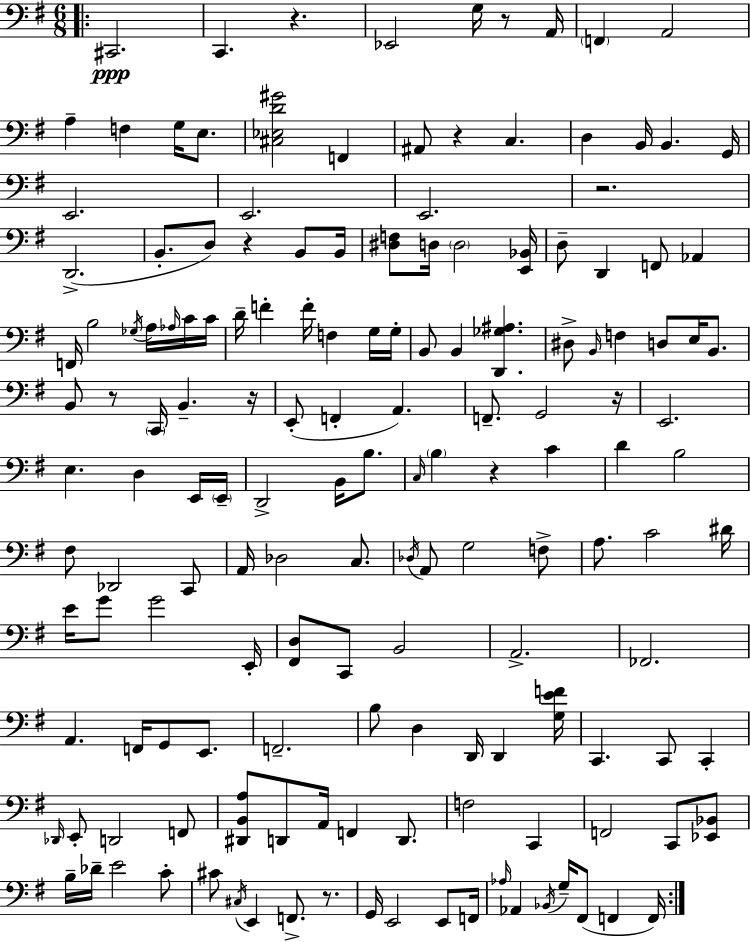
X:1
T:
M:6/8
L:1/8
K:Em clef=bass
|: !ppp!^C,,6 | C,,3 z3 | _E,,4 G,/2 z A,,/2 | =F,,2 A,,4 |
!tenuto!A,2 =F,2 G,/2 E,3/2 | [^C,_E,D^G]4 =F,,2 | ^A,, z2 C,3 | D,2 B,,/2 B,,3 G,,/2 |
E,,6 | E,,6 | E,,6 | z6 |
(!accent!D,,6 | .B,,3/2 D,) z2 B,, B,,/2 | [^D,=F,] =D,/2 =D,4 [E,,_B,,]/2 | !tenuto!D, D,,2 =F,, _A,,2 |
=F,,/2 B,4 {/_G,/2} A,/2 {_A,/2} C/2 C/2 | !tenuto!D/2 .=F2 .=F/2 =F,2 G,/2 .G,/2 | B,, B,,2 [D,,_G,^A,]3 | !accent!^D, {B,,/2} =F,2 =D, E,/2 B,,3/2 |
B,, z C,,/2 !tenuto!B,,3 z/2 | (.E,, .=F,,2 A,,3) | !tenuto!=F,,3/2 G,,4 z/2 | E,,6 |
E,3 D,2 E,,/2 !tenuto!E,,/2 | !accent!D,,4 B,,/2 B,3/2 | {C,/2} B,2 z2 C2 | D2 B,4 |
F, _D,,4 C,, | A,,/2 _D,4 C,3/2 | {/_D,/2} A,, G,4 !accent!=F, | A,3/2 C4 ^D/2 |
E/2 G G4 .E,,/2 | [F,,D,] C,, B,,4 | !accent!A,,6 | _F,,6 |
A,,3 =F,,/2 G,, E,,3/2 | !tenuto!=F,,6 | B, D,2 D,,/2 D,,2 [G,E=F]/2 | C,,3 C,, .C,,2 |
{_D,,/2} .E,, =D,,4 =F,, | [^D,,B,,A,] =D,, A,,/2 =F,,2 =D,,3/2 | =F,4 C,,2 | =F,,4 C,, [_E,,_B,,] |
!tenuto!B,/2 !tenuto!_D/2 E4 .C | ^C {/^C,/2} E,,2 !accent!=F,,3/2 z3/2 | G,,/2 E,,4 E,, =F,,/2 | {_A,/2} _A,,2 {/_B,,/2} !tenuto!G,/2 (F,, =F,,2 =F,,/2) :|